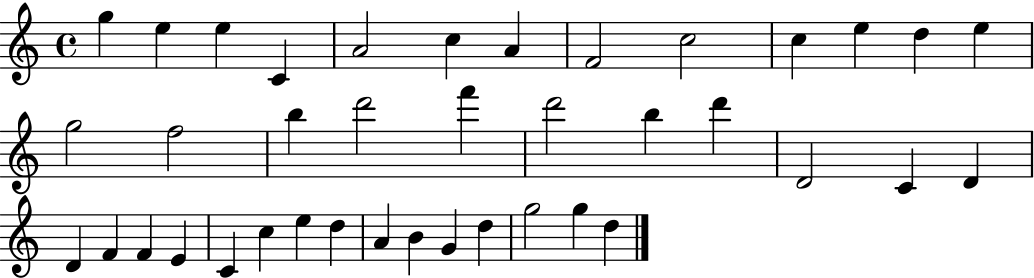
{
  \clef treble
  \time 4/4
  \defaultTimeSignature
  \key c \major
  g''4 e''4 e''4 c'4 | a'2 c''4 a'4 | f'2 c''2 | c''4 e''4 d''4 e''4 | \break g''2 f''2 | b''4 d'''2 f'''4 | d'''2 b''4 d'''4 | d'2 c'4 d'4 | \break d'4 f'4 f'4 e'4 | c'4 c''4 e''4 d''4 | a'4 b'4 g'4 d''4 | g''2 g''4 d''4 | \break \bar "|."
}